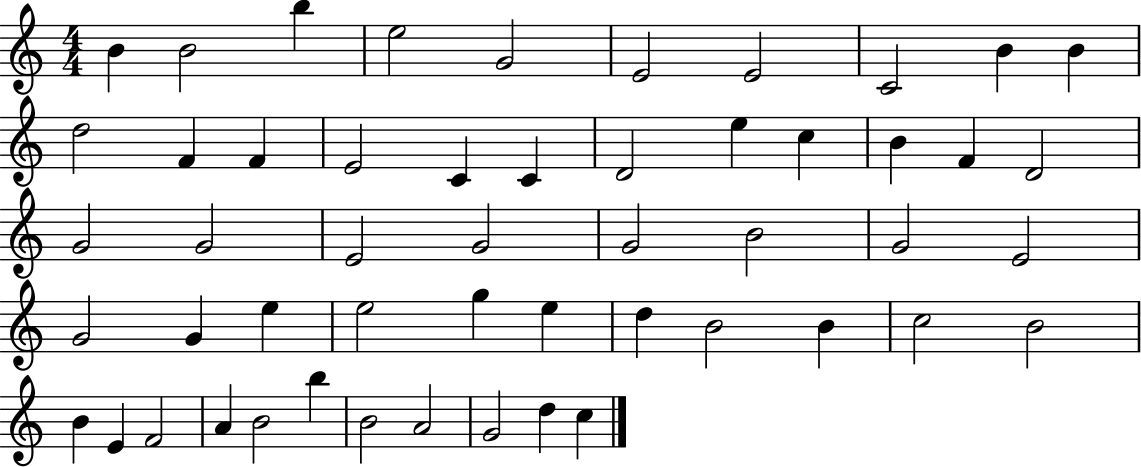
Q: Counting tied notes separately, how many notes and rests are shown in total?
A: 52